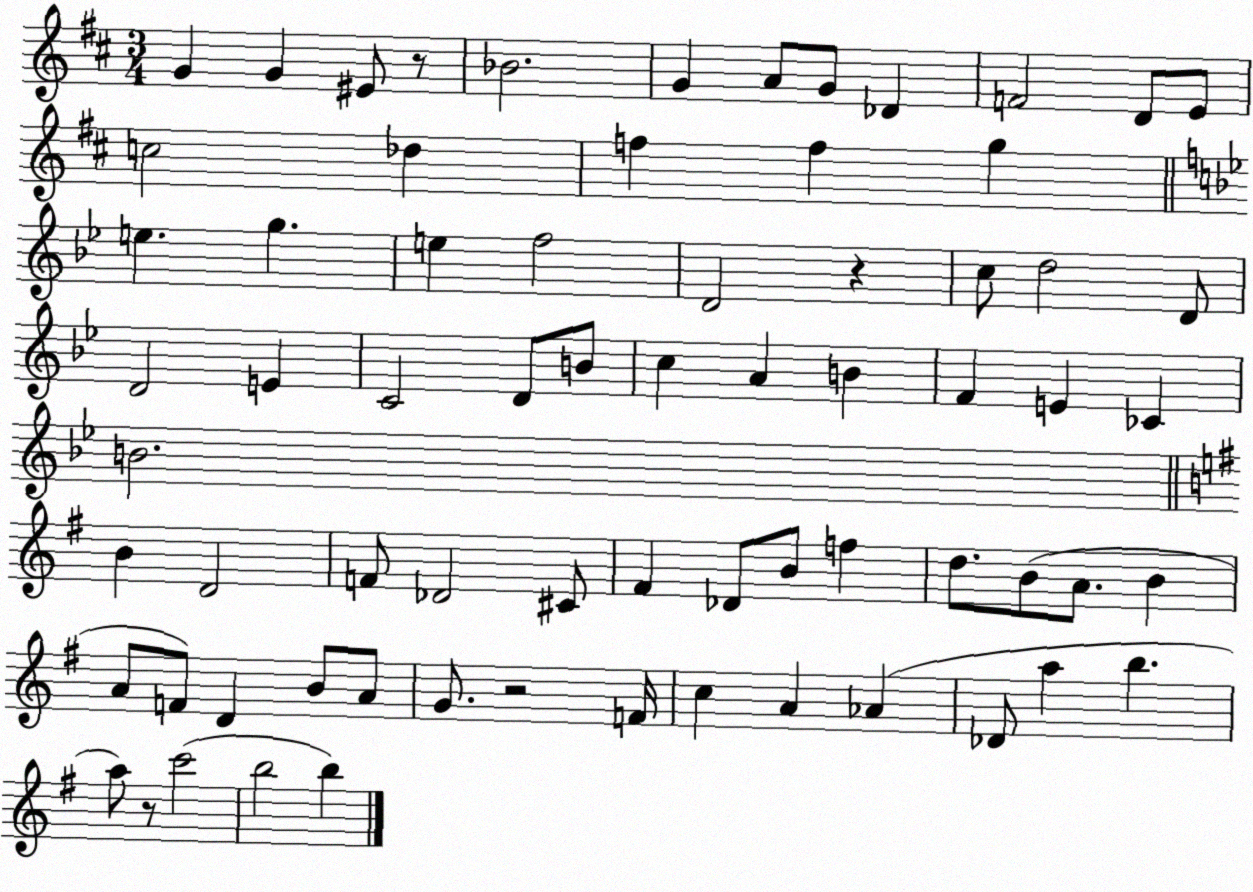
X:1
T:
M:3/4
L:1/8
K:D
G2 G2 ^E z | _B6 | G2 A G _D2 | =F4 D E |
=c4 _d2 | =f2 =f2 g2 ||
K:Bb
=e3 g3 | =e2 f4 | D4 z2 | c d4 D |
D4 =E2 | C4 D =B | c2 A2 =B2 | F2 =E2 _C2 |
=B6 ||
K:G
B2 D4 | =F _D4 ^C | F2 _D B =f2 | d3/2 (B A3/2 B2 |
A =F) D2 B A | G3/2 z4 =F/2 | c2 A2 (_A2 | _D a2 b3 |
a) z (c'4 | b4 b2) |]